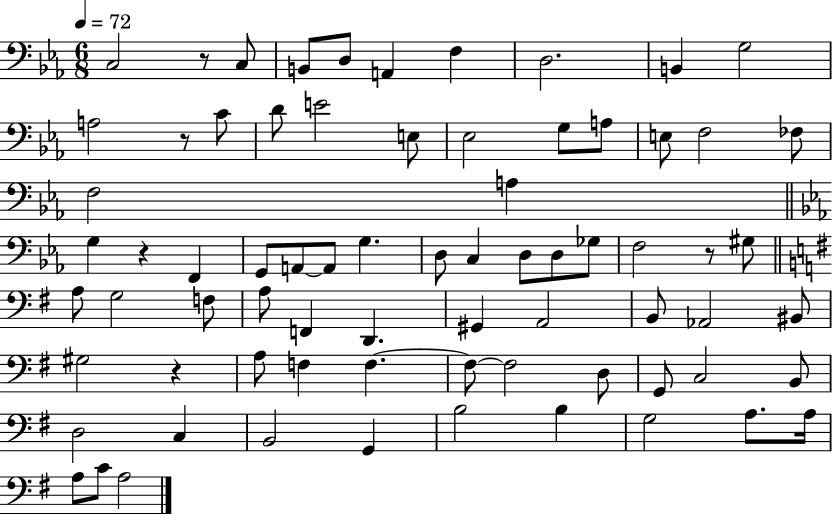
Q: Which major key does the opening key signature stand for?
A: Eb major